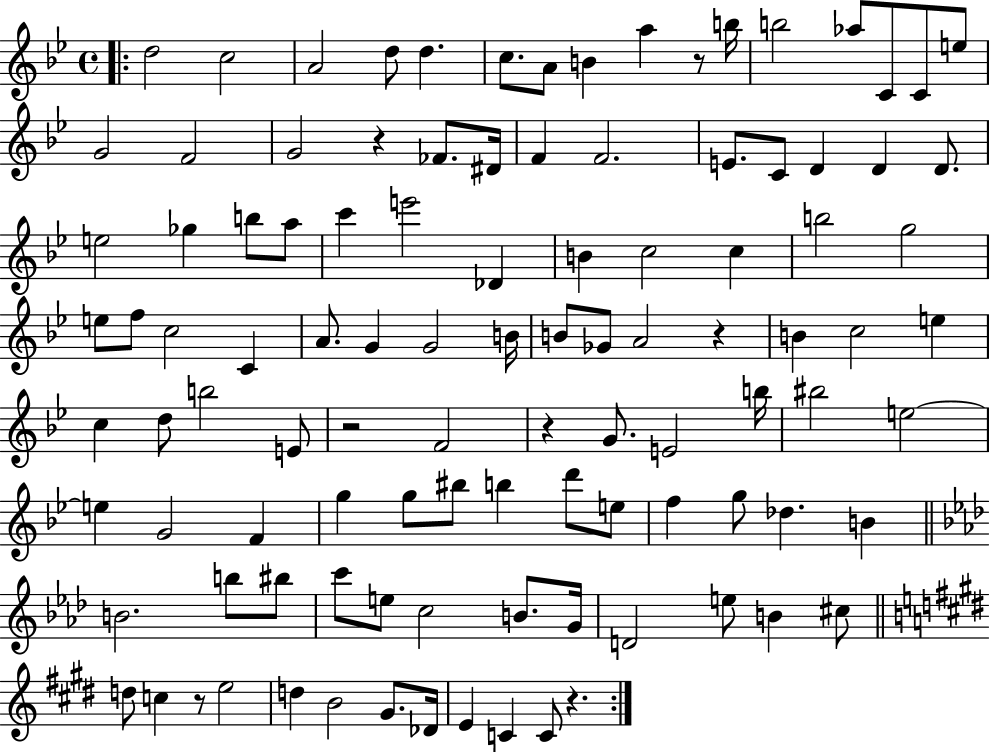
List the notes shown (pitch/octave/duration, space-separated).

D5/h C5/h A4/h D5/e D5/q. C5/e. A4/e B4/q A5/q R/e B5/s B5/h Ab5/e C4/e C4/e E5/e G4/h F4/h G4/h R/q Fb4/e. D#4/s F4/q F4/h. E4/e. C4/e D4/q D4/q D4/e. E5/h Gb5/q B5/e A5/e C6/q E6/h Db4/q B4/q C5/h C5/q B5/h G5/h E5/e F5/e C5/h C4/q A4/e. G4/q G4/h B4/s B4/e Gb4/e A4/h R/q B4/q C5/h E5/q C5/q D5/e B5/h E4/e R/h F4/h R/q G4/e. E4/h B5/s B#5/h E5/h E5/q G4/h F4/q G5/q G5/e B#5/e B5/q D6/e E5/e F5/q G5/e Db5/q. B4/q B4/h. B5/e B#5/e C6/e E5/e C5/h B4/e. G4/s D4/h E5/e B4/q C#5/e D5/e C5/q R/e E5/h D5/q B4/h G#4/e. Db4/s E4/q C4/q C4/e R/q.